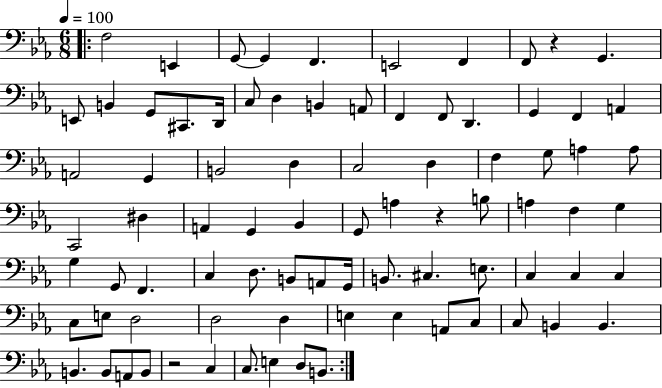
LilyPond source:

{
  \clef bass
  \numericTimeSignature
  \time 6/8
  \key ees \major
  \tempo 4 = 100
  \repeat volta 2 { \bar ".|:" f2 e,4 | g,8~ g,4 f,4. | e,2 f,4 | f,8 r4 g,4. | \break e,8 b,4 g,8 cis,8. d,16 | c8 d4 b,4 a,8 | f,4 f,8 d,4. | g,4 f,4 a,4 | \break a,2 g,4 | b,2 d4 | c2 d4 | f4 g8 a4 a8 | \break c,2 dis4 | a,4 g,4 bes,4 | g,8 a4 r4 b8 | a4 f4 g4 | \break g4 g,8 f,4. | c4 d8. b,8 a,8 g,16 | b,8. cis4. e8. | c4 c4 c4 | \break c8 e8 d2 | d2 d4 | e4 e4 a,8 c8 | c8 b,4 b,4. | \break b,4. b,8 a,8 b,8 | r2 c4 | c8. e4 d8 b,8. | }
}